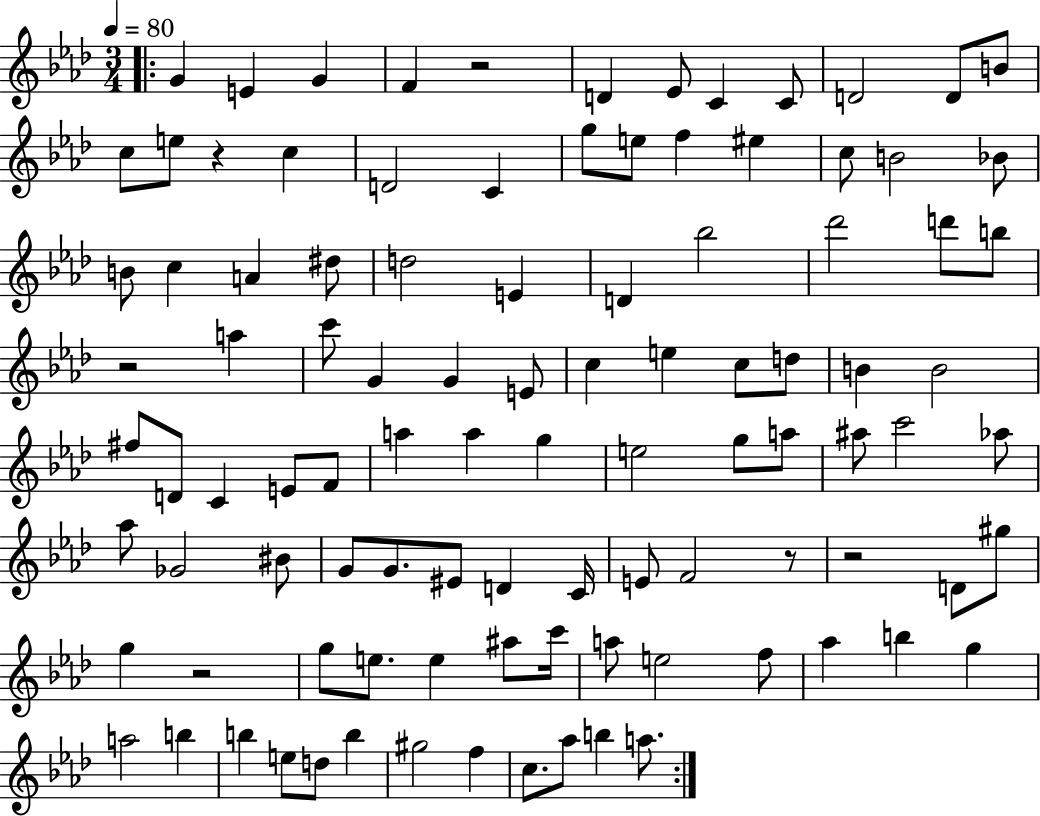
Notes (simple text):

G4/q E4/q G4/q F4/q R/h D4/q Eb4/e C4/q C4/e D4/h D4/e B4/e C5/e E5/e R/q C5/q D4/h C4/q G5/e E5/e F5/q E#5/q C5/e B4/h Bb4/e B4/e C5/q A4/q D#5/e D5/h E4/q D4/q Bb5/h Db6/h D6/e B5/e R/h A5/q C6/e G4/q G4/q E4/e C5/q E5/q C5/e D5/e B4/q B4/h F#5/e D4/e C4/q E4/e F4/e A5/q A5/q G5/q E5/h G5/e A5/e A#5/e C6/h Ab5/e Ab5/e Gb4/h B#4/e G4/e G4/e. E#4/e D4/q C4/s E4/e F4/h R/e R/h D4/e G#5/e G5/q R/h G5/e E5/e. E5/q A#5/e C6/s A5/e E5/h F5/e Ab5/q B5/q G5/q A5/h B5/q B5/q E5/e D5/e B5/q G#5/h F5/q C5/e. Ab5/e B5/q A5/e.